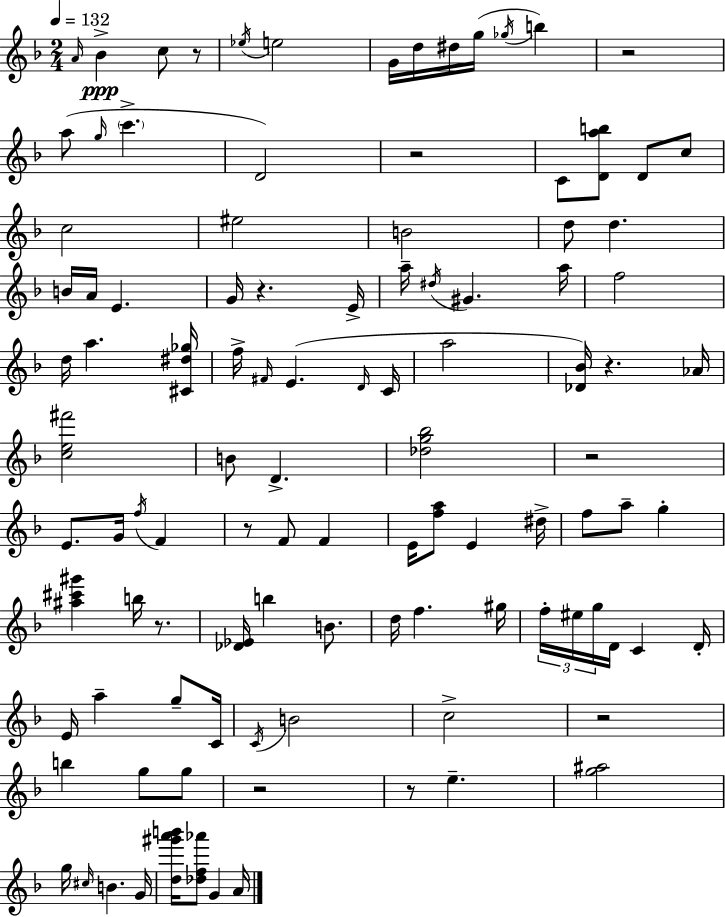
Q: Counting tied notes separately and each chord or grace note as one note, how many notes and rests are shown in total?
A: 107